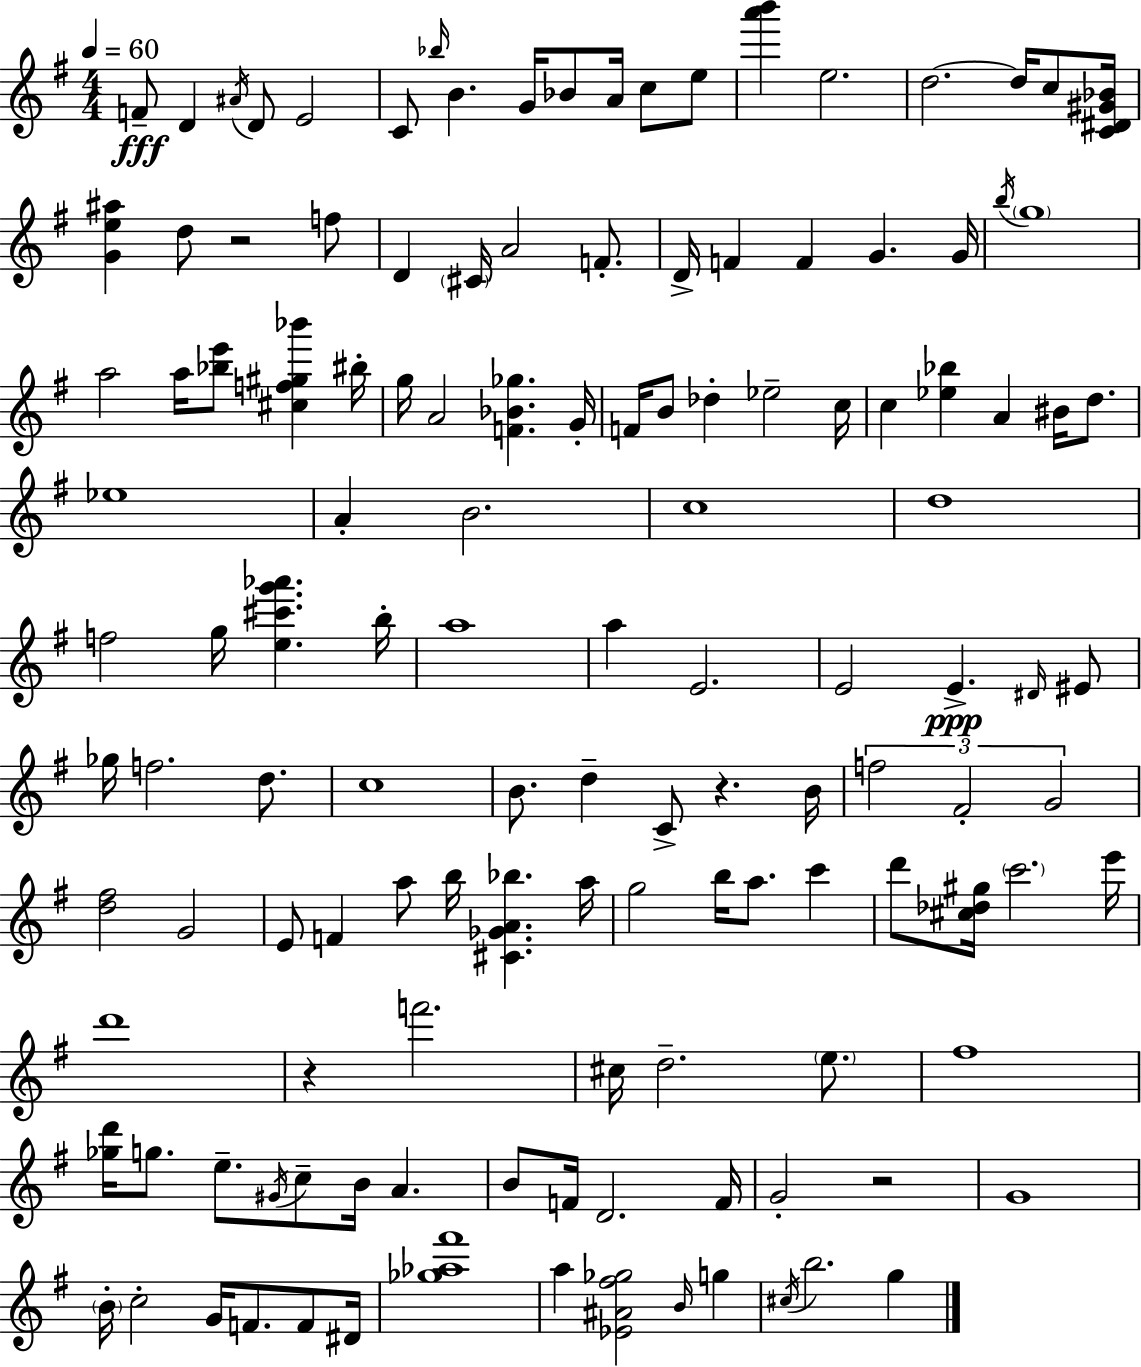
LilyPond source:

{
  \clef treble
  \numericTimeSignature
  \time 4/4
  \key g \major
  \tempo 4 = 60
  f'8--\fff d'4 \acciaccatura { ais'16 } d'8 e'2 | c'8 \grace { bes''16 } b'4. g'16 bes'8 a'16 c''8 e''8 | <a''' b'''>4 e''2. | d''2.~ d''16 c''8 <c' dis' gis' bes'>16 | \break <g' e'' ais''>4 d''8 r2 f''8 | d'4 \parenthesize cis'16 a'2 f'8.-. | d'16-> f'4 f'4 g'4. g'16 | \acciaccatura { b''16 } \parenthesize g''1 | \break a''2 a''16 <bes'' e'''>8 <cis'' f'' gis'' bes'''>4 bis''16-. | g''16 a'2 <f' bes' ges''>4. g'16-. | f'16 b'8 des''4-. ees''2-- c''16 | c''4 <ees'' bes''>4 a'4 bis'16 d''8. | \break ees''1 | a'4-. b'2. | c''1 | d''1 | \break f''2 g''16 <e'' cis''' g''' aes'''>4. b''16-. | a''1 | a''4 e'2. | e'2 e'4.->\ppp \grace { dis'16 } eis'8 | \break ges''16 f''2. d''8. | c''1 | b'8. d''4-- c'8-> r4. b'16 | \tuplet 3/2 { f''2 fis'2-. g'2 } | \break <d'' fis''>2 g'2 | e'8 f'4 a''8 b''16 <cis' ges' a' bes''>4. a''16 | g''2 b''16 a''8. c'''4 | d'''8 <cis'' des'' gis''>16 \parenthesize c'''2. e'''16 | \break d'''1 | r4 f'''2. | cis''16 d''2.-- \parenthesize e''8. | fis''1 | \break <ges'' d'''>16 g''8. e''8.-- \acciaccatura { gis'16 } c''8-- b'16 a'4. | b'8 f'16 d'2. f'16 | g'2-. r2 | g'1 | \break \parenthesize b'16-. c''2-. g'16 f'8. f'8 dis'16 | <ges'' aes'' fis'''>1 | a''4 <ees' ais' fis'' ges''>2 \grace { b'16 } g''4 | \acciaccatura { cis''16 } b''2. g''4 | \break \bar "|."
}